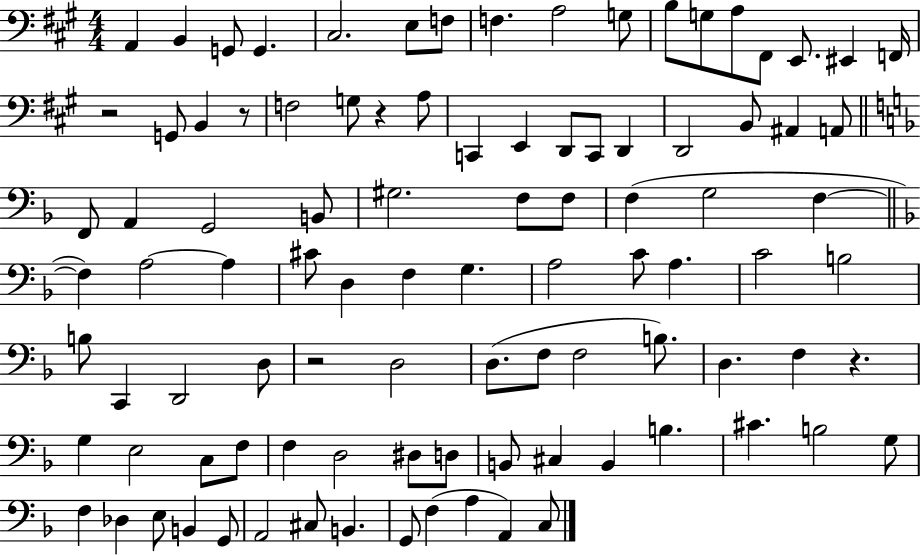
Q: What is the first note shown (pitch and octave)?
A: A2